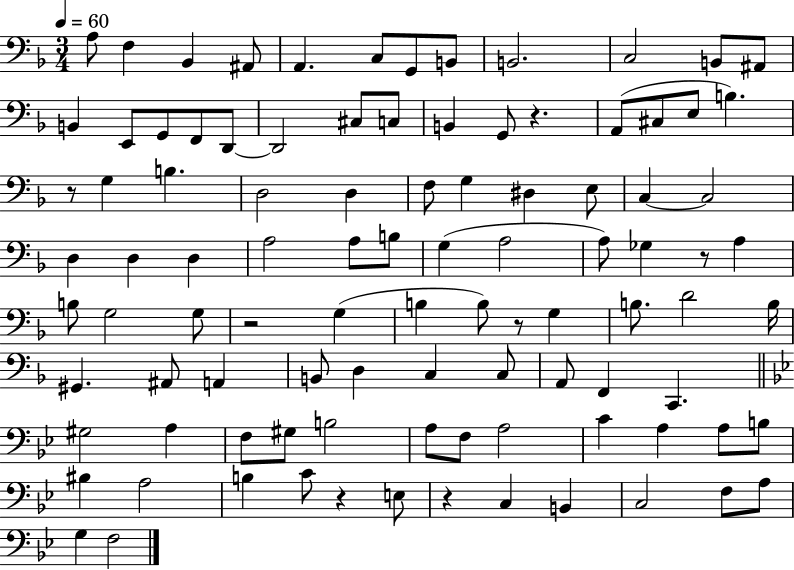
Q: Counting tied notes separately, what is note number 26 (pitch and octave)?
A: B3